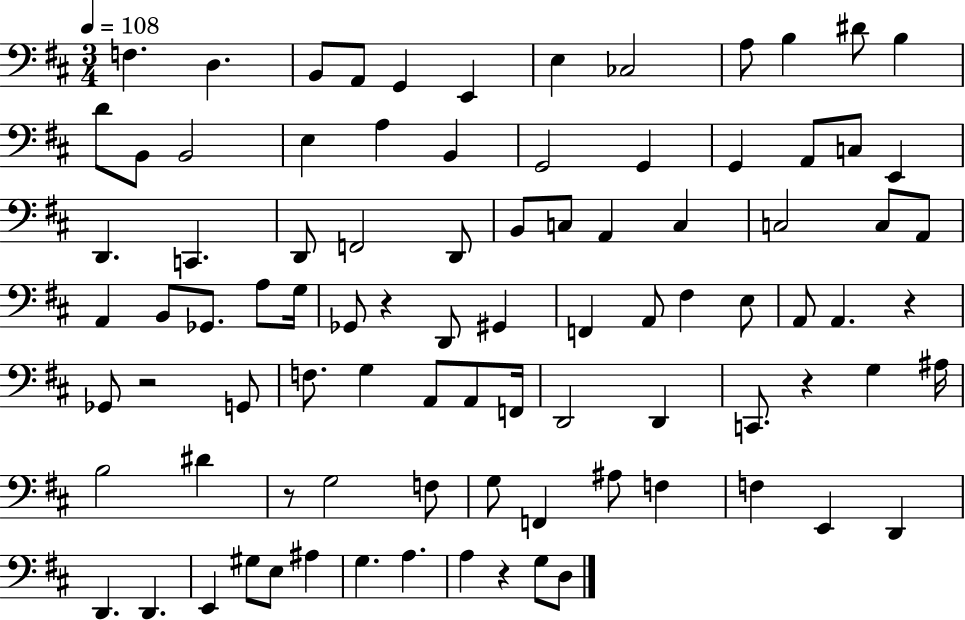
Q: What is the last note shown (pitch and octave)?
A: D3